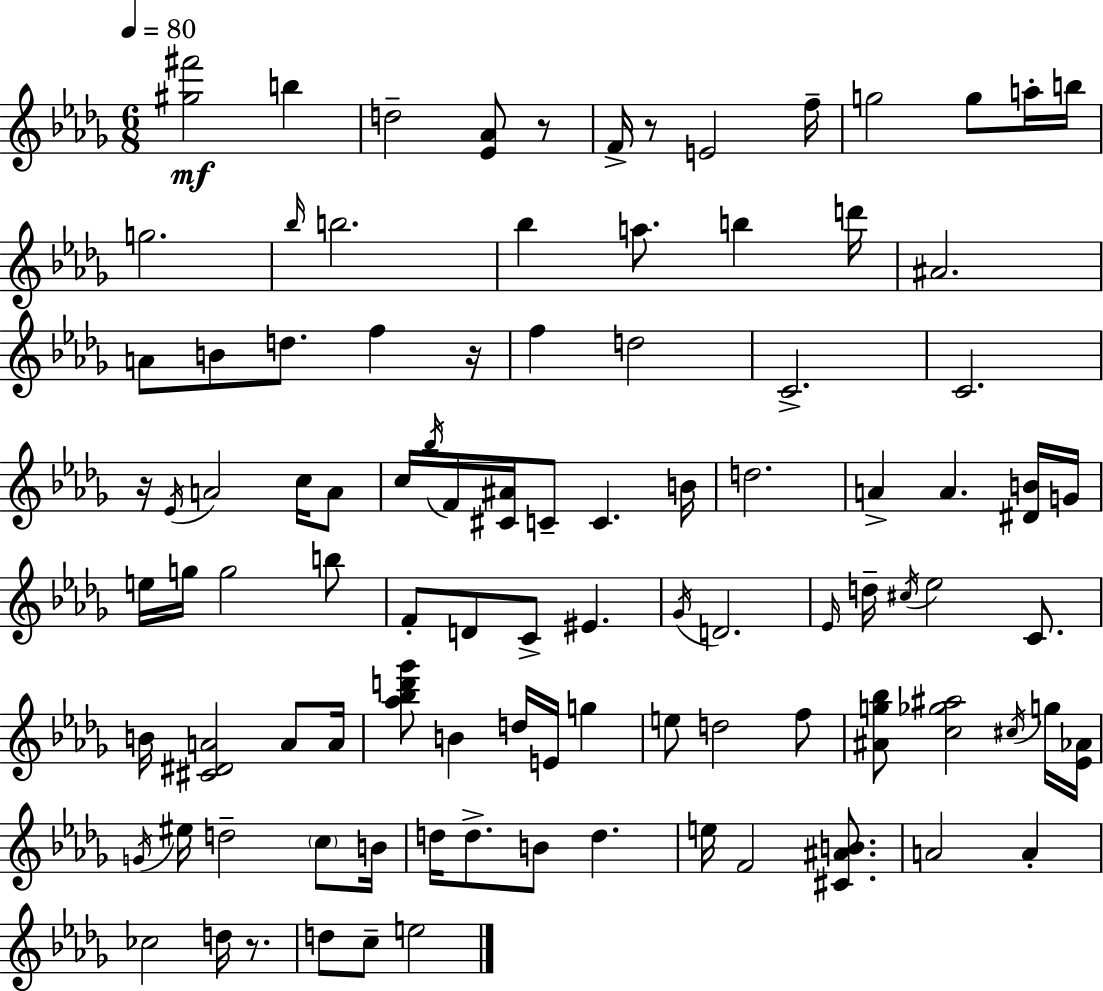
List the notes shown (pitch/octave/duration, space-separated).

[G#5,F#6]/h B5/q D5/h [Eb4,Ab4]/e R/e F4/s R/e E4/h F5/s G5/h G5/e A5/s B5/s G5/h. {Bb5/s} B5/h. Bb5/q A5/e. B5/q D6/s A#4/h. A4/e B4/e D5/e. F5/q R/s F5/q D5/h C4/h. C4/h. R/s {Eb4/s} A4/h C5/s A4/e C5/s {Bb5/s} F4/s [C#4,A#4]/s C4/e C4/q. B4/s D5/h. A4/q A4/q. [D#4,B4]/s G4/s E5/s G5/s G5/h B5/e F4/e D4/e C4/e E#4/q. {Gb4/s} D4/h. {Eb4/s} D5/s {C#5/s} Eb5/h C4/e. B4/s [C#4,D#4,A4]/h A4/e A4/s [Ab5,Bb5,D6,Gb6]/e B4/q D5/s E4/s G5/q E5/e D5/h F5/e [A#4,G5,Bb5]/e [C5,Gb5,A#5]/h {C#5/s} G5/s [Eb4,Ab4]/s {G4/s} E#5/s D5/h C5/e B4/s D5/s D5/e. B4/e D5/q. E5/s F4/h [C#4,A#4,B4]/e. A4/h A4/q Cb5/h D5/s R/e. D5/e C5/e E5/h